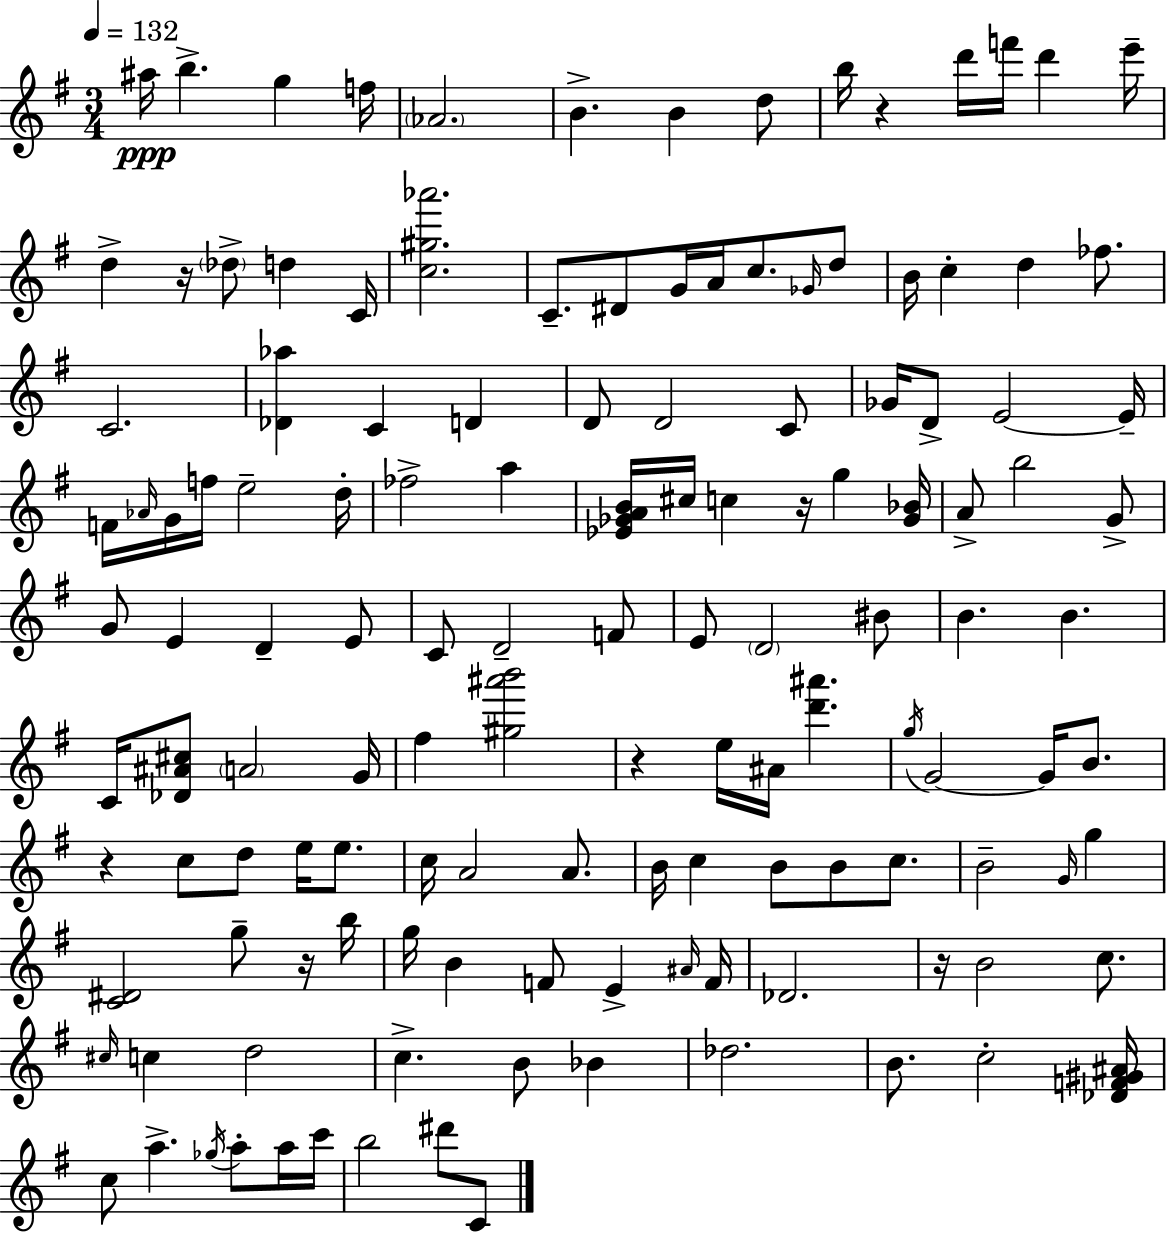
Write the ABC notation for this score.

X:1
T:
M:3/4
L:1/8
Q:1/4=132
K:Em
!ppp!^a/2 !accent!b3 g2 =f/2 | _A6 | !accent!B3 B2 d | b/2 z2 d'/2 =f'/2 d'2 !tenuto!e'/2 |
!accent!d2 z/2 !accent!_d =d2 C/2 | [c^g_a']6 | !tenuto!C3/2 ^D G/2 A/2 c3/2 {_G/2} =d | B/2 .c2 d2 _f3/2 |
C6 | [_D_a]2 C2 =D2 | D D4 C | _G/2 !accent!D E4- !tenuto!E/2 |
=F/2 {_A/2} G/2 =f/2 !tenuto!e4 .d/2 | !accent!_f4 a2 | [_E_GAB]/2 ^c/2 =c2 z/2 =g2 [_G_B]/2 | !accent!A b4 !accent!G |
G E2 !tenuto!D2 E | C !tenuto!D4 =F | E D4 ^B | B3 B3 |
C/2 [_D^A^c] =A4 G/2 | f2 [^g^a'b']4 | z2 e/2 ^A/2 [d'^a']3 | {/g/2} G4- G/2 B3/2 |
z2 c d e/2 e3/2 | c/2 A4 A3/2 | B/2 c2 B B c3/2 | !tenuto!B4 {G/2} g2 |
[C^D]4 !tenuto!g z/2 b/2 | g/2 B2 =F !accent!E2 {^A/2} =F/2 | _D6 | z/2 B4 c3/2 |
{^c/2} =c2 d4 | !accent!c3 B _B2 | _d6 | B3/2 .c4 [_D=F^G^A]/2 |
c !accent!a3 {/_g/2} .a a/2 c'/2 | b4 ^d' C |]